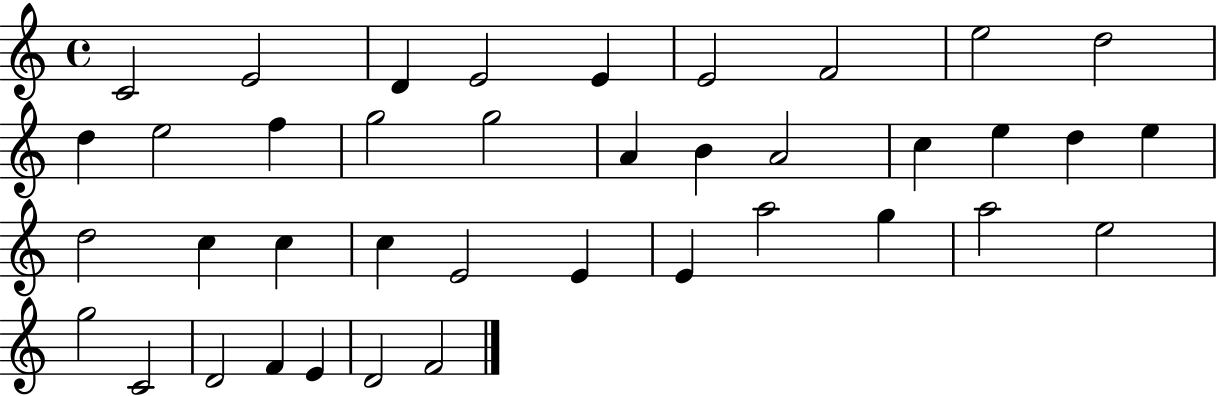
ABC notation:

X:1
T:
M:C
L:1/8
K:C
C4 E4 | D2 E4 E2 | E4 F4 | e4 d4 |
d2 e4 f2 | g4 g4 | A2 B2 A4 | c2 e2 d2 e2 |
d4 c2 c2 | c2 E4 E2 | E2 a4 g2 | a4 e4 |
g4 C4 | D4 F2 E2 | D4 F4 |]